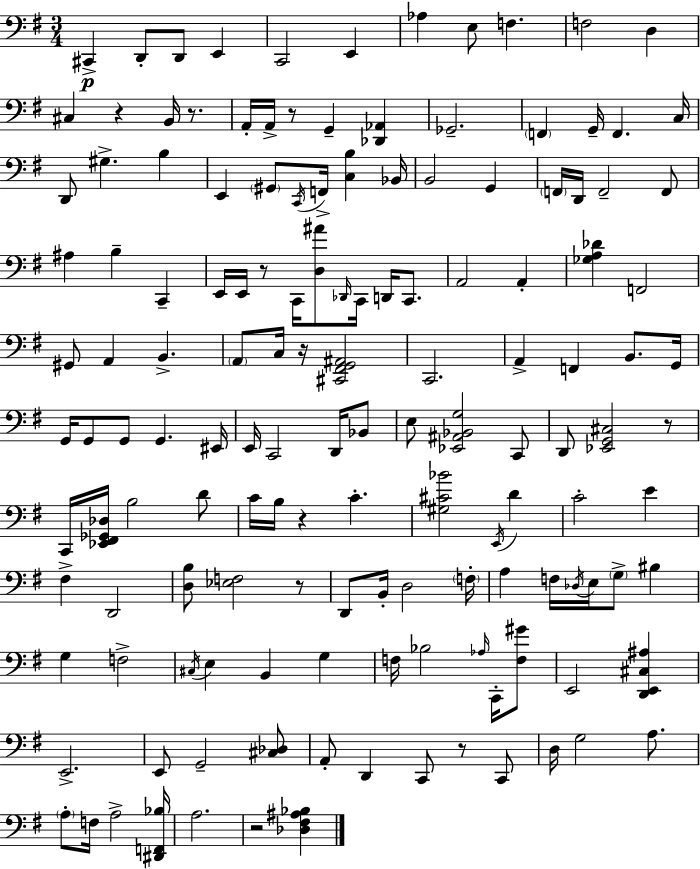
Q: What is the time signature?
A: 3/4